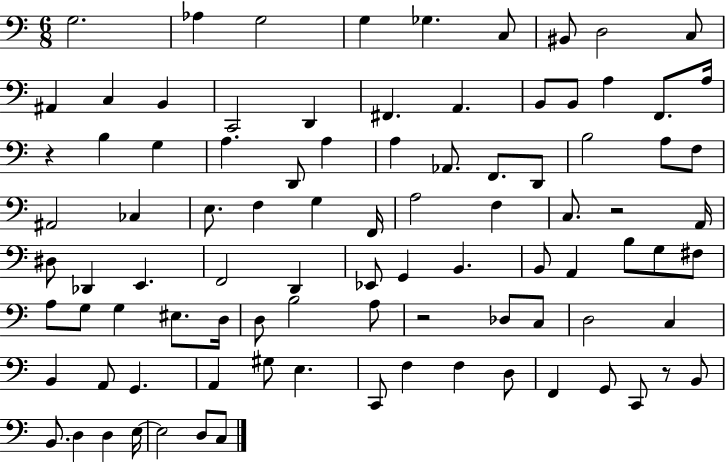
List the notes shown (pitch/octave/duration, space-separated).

G3/h. Ab3/q G3/h G3/q Gb3/q. C3/e B#2/e D3/h C3/e A#2/q C3/q B2/q C2/h D2/q F#2/q. A2/q. B2/e B2/e A3/q F2/e. A3/s R/q B3/q G3/q A3/q. D2/e A3/q A3/q Ab2/e. F2/e. D2/e B3/h A3/e F3/e A#2/h Cb3/q E3/e. F3/q G3/q F2/s A3/h F3/q C3/e. R/h A2/s D#3/e Db2/q E2/q. F2/h D2/q Eb2/e G2/q B2/q. B2/e A2/q B3/e G3/e F#3/e A3/e G3/e G3/q E#3/e. D3/s D3/e B3/h A3/e R/h Db3/e C3/e D3/h C3/q B2/q A2/e G2/q. A2/q G#3/e E3/q. C2/e F3/q F3/q D3/e F2/q G2/e C2/e R/e B2/e B2/e. D3/q D3/q E3/s E3/h D3/e C3/e